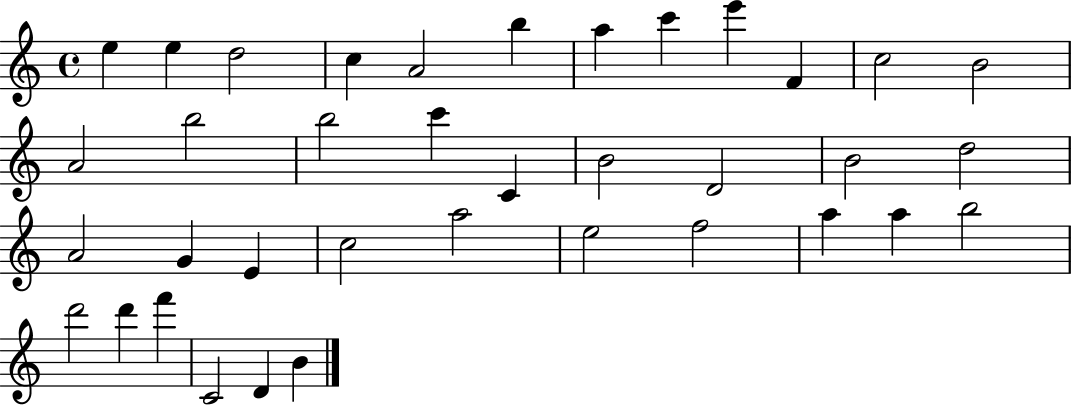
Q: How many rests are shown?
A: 0